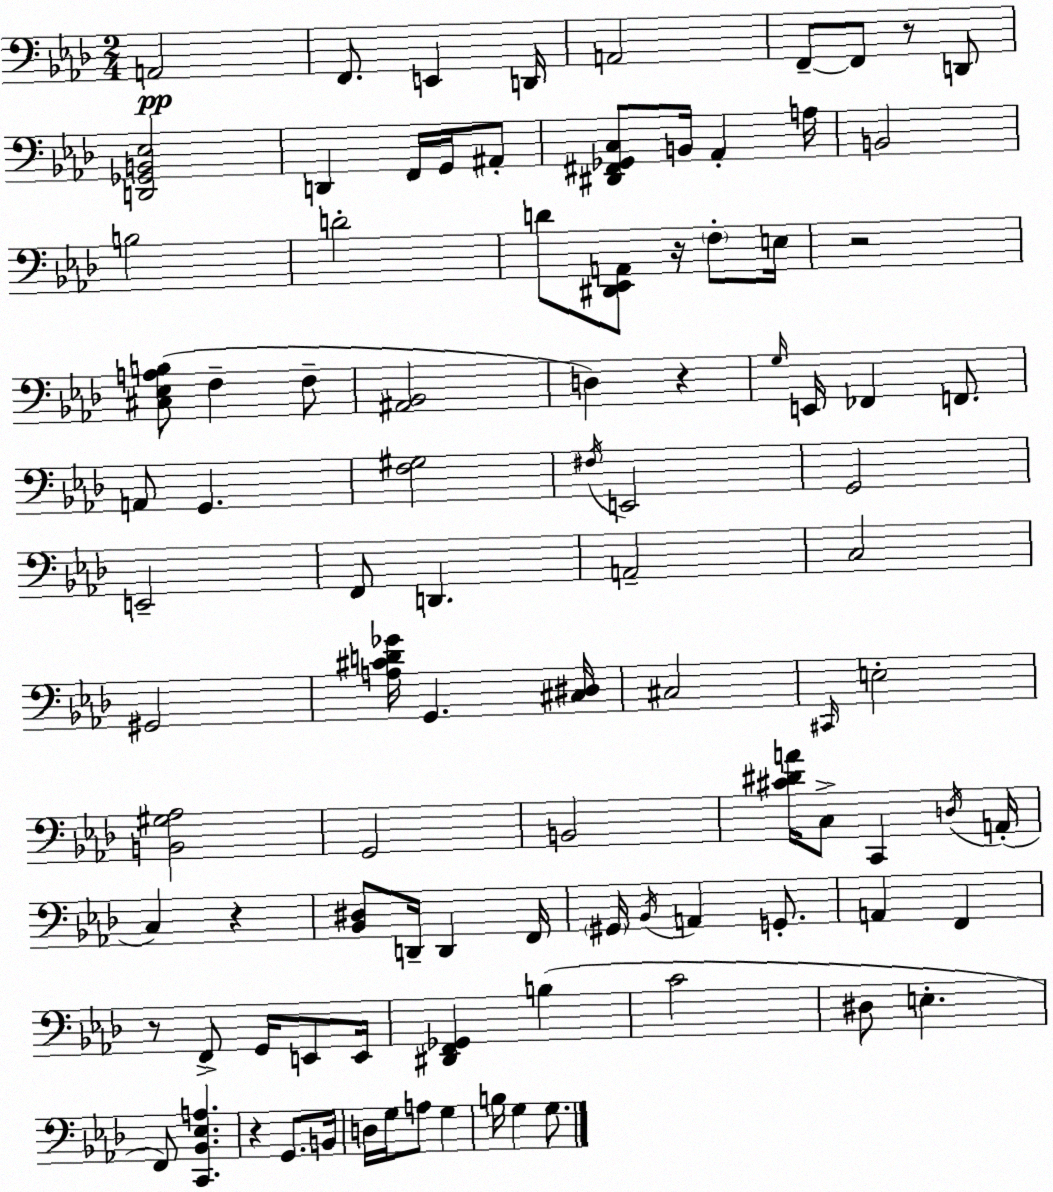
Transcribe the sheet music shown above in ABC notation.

X:1
T:
M:2/4
L:1/8
K:Ab clef=bass
!pp!=A,,4 | F,,3/2 =E,,2 =D,,/2 | =A,,4 | !tenuto!F,,- F,, z =D,, |
[=D,,_G,,=B,,E,]4 | =D,,2 F,,/2 G,,/2 .^A,, | [^D,,^F,,_G,,C,] =B,,/2 .A,,2 =A,/2 | =B,,4 |
=B,4 | .=D4 | =D [^D,,E,,=A,,] z/2 .F, =E,/2 | z4 |
([^C,E,=A,=B,] !tenuto!F,2 !tenuto!F, | [^A,,B,,]4 | =D,2) z2 | {G,/2} =E,,/2 _F,,2 =F,,3/2 |
=A,, G,,3 | [F,^G,]4 | {/^F,/2} =E,,4 | G,,4 |
!tenuto!=E,,4 | F,, =D,,3 | !tenuto!=A,,4 | C,4 |
^G,,4 | [=A,^C=D_G]/2 =G,,3 [^C,^D,]/2 | ^C,4 | {^C,,/2} .=E,4 |
[=B,,^G,A,]4 | G,,4 | =B,,4 | [^C^D=A]/2 !accent!=C, =C,,2 {/=D,/2} (.=A,,/2 |
C,2) z2 | [B,,^D,] !tenuto!=D,,/2 =D,,2 F,,/2 | ^G,,/2 {/B,,/2} =A,,2 .=G,,3/2 | =A,,2 F,,2 |
z !accent!F,, G,,/2 =E,, =E,,/2 | [^D,,F,,_G,,]2 (=B,2 | C4 | ^D, .=E,3 |
F,,) [C,,B,,E,=A,]3 | z2 G,,3/2 =B,,/2 | =D,/2 G,/2 =A, G,2 | =B,/2 G,2 G,3/2 |]